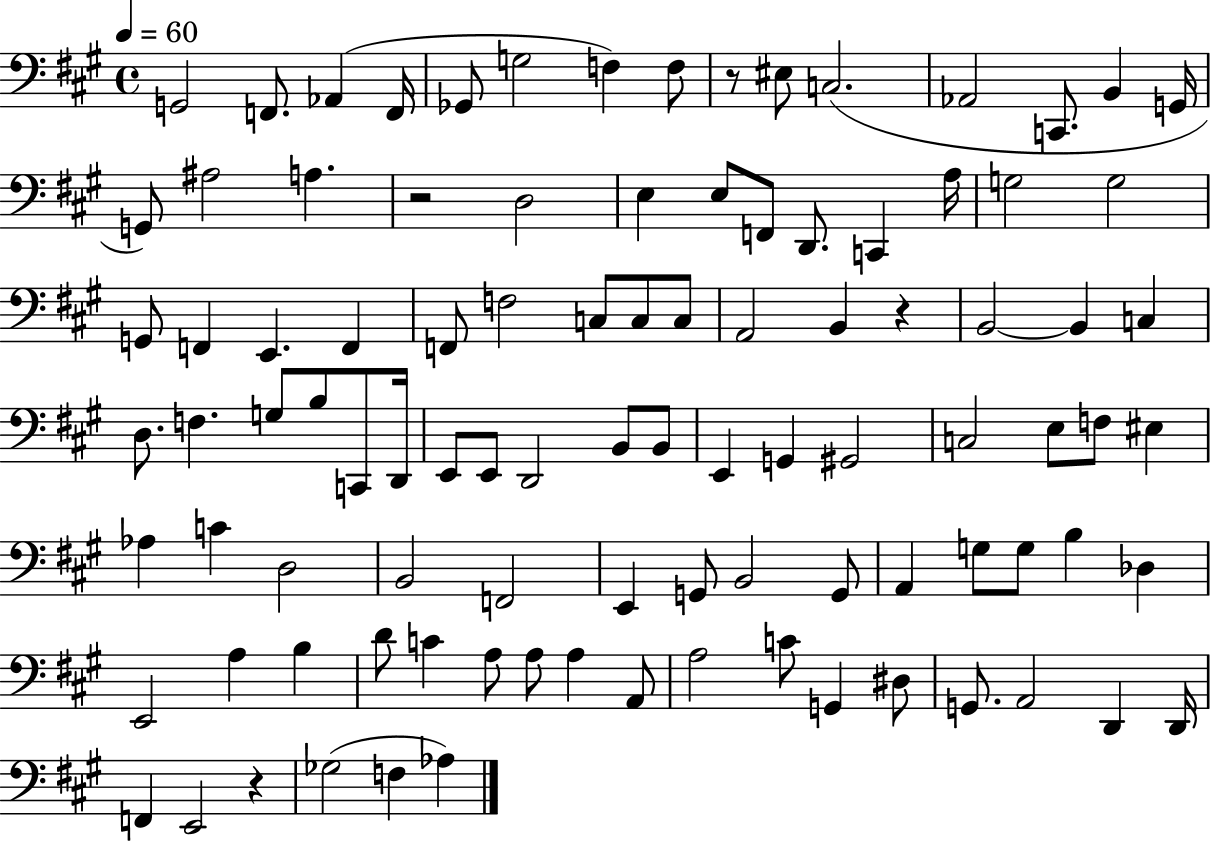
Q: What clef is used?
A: bass